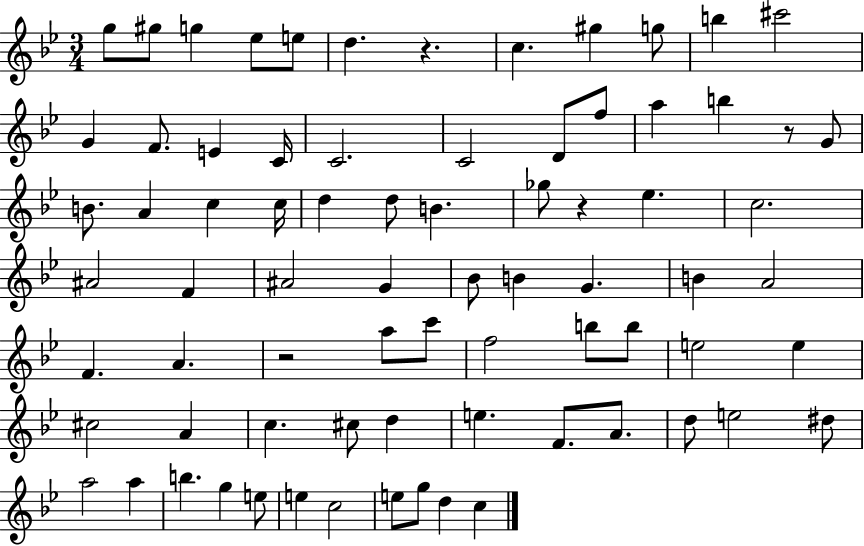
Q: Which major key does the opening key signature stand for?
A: Bb major